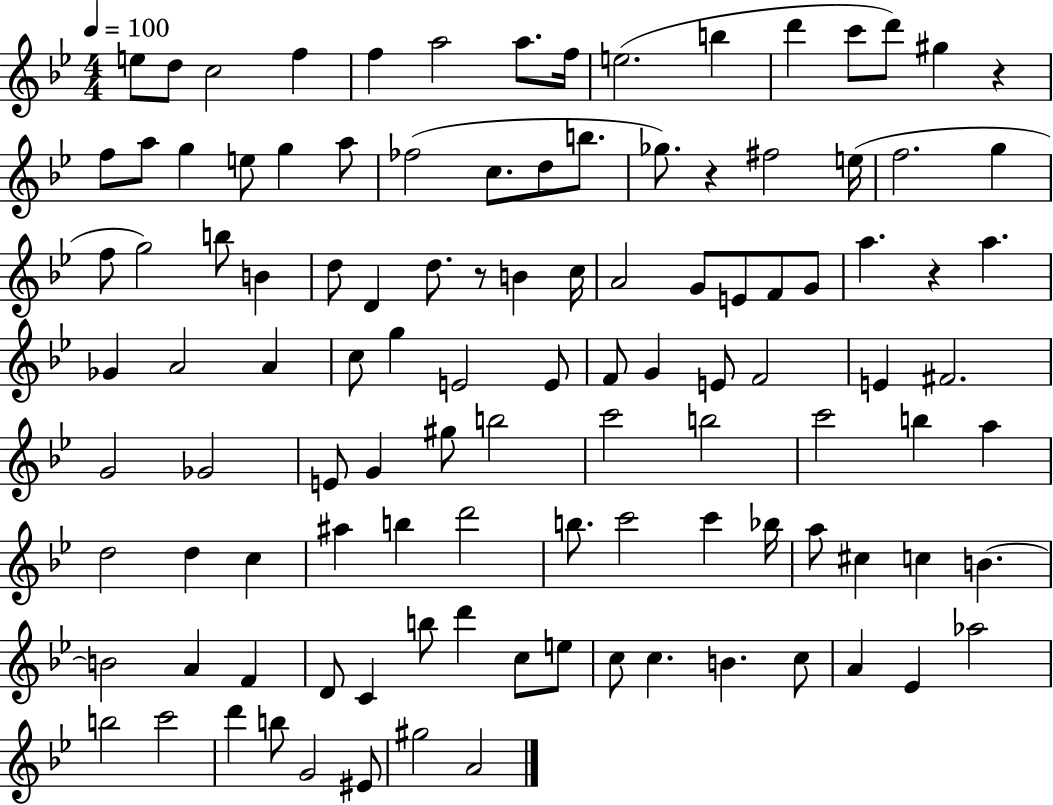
X:1
T:
M:4/4
L:1/8
Q:1/4=100
K:Bb
=e d c4 f2 | f2 a4 a3/2 f/2 | (=e6 =b2 | d'2 c' d') ^g2 z2 |
f a g2 =e g2 a | (_f4 c3/2 d =b3/2 | _g3/2) z2 ^f4 (=e/2 | f6 g2 |
f g4) =b =B2 | d D2 d3/2 z =B2 c/2 | A4 G =E F G | a3 z2 a3 |
_G2 A4 A2 | c g2 =E4 =E | F G2 =E F4 | =E2 ^F6 |
G4 _G4 | =E G2 ^g =b4 | c'4 =b4 | c'4 =b2 a2 |
d4 d2 c2 | ^a2 =b2 d'4 | =b3/2 c'4 c'2 _b/2 | a ^c2 =c2 =B3- |
=B4 A2 F2 | D C2 =b d'2 c =e | c c3 =B3 c | A2 E2 _a4 |
=b4 c'4 | d'2 =b G4 ^E | ^g4 A4 |]